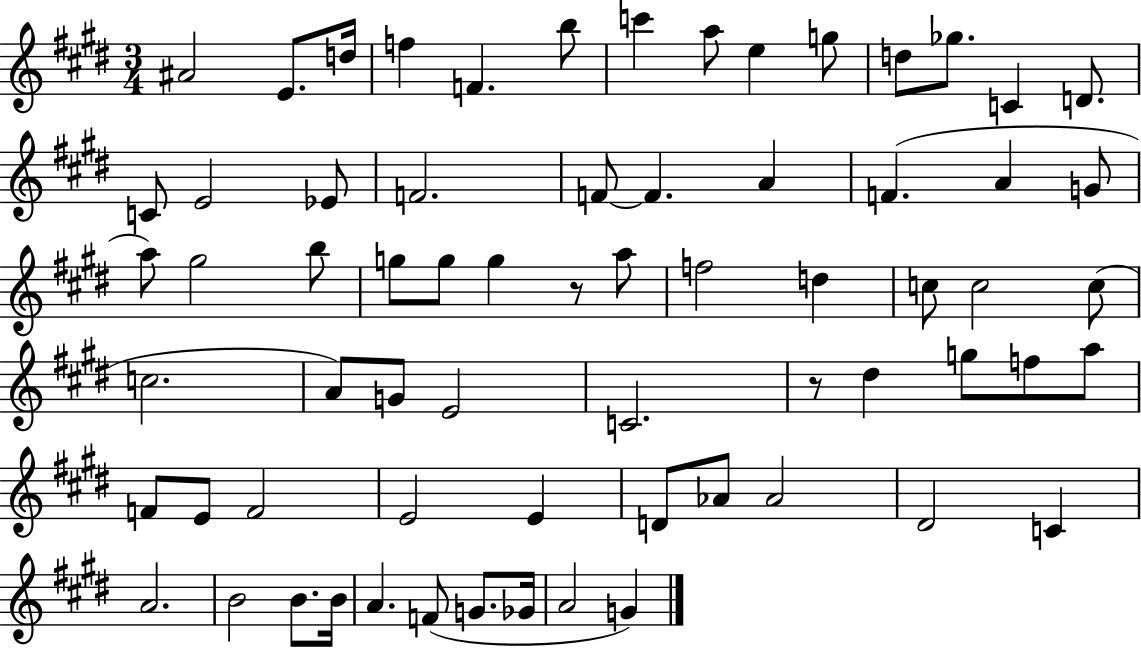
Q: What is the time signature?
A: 3/4